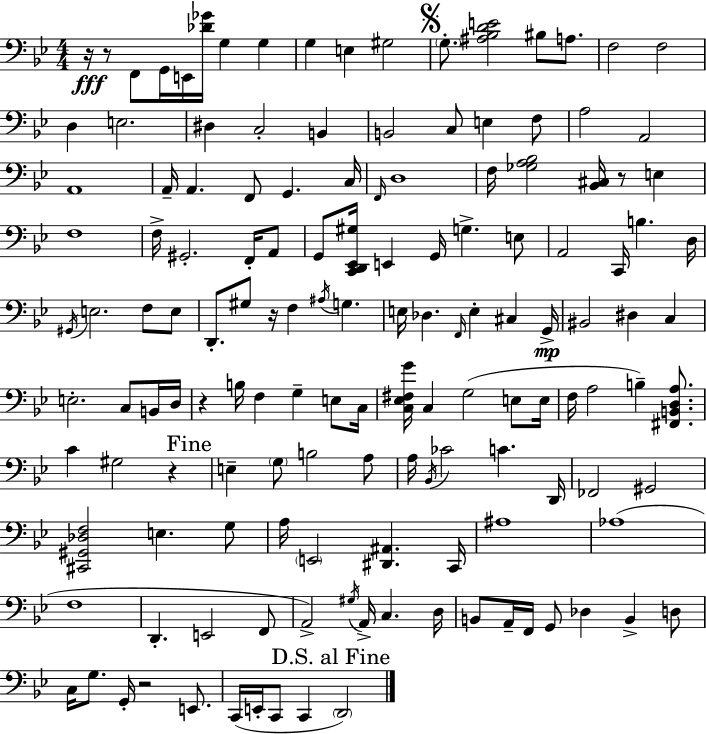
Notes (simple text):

R/s R/e F2/e G2/s E2/s [Db4,Gb4]/s G3/q G3/q G3/q E3/q G#3/h G3/e. [A#3,Bb3,D4,E4]/h B#3/e A3/e. F3/h F3/h D3/q E3/h. D#3/q C3/h B2/q B2/h C3/e E3/q F3/e A3/h A2/h A2/w A2/s A2/q. F2/e G2/q. C3/s {F2/s} D3/w F3/s [Gb3,A3,Bb3]/h [Bb2,C#3]/s R/e E3/q F3/w F3/s G#2/h. F2/s A2/e G2/e [C2,D2,Eb2,G#3]/s E2/q G2/s G3/q. E3/e A2/h C2/s B3/q. D3/s {G#2/s} E3/h. F3/e E3/e D2/e. G#3/e R/s F3/q {A#3/s} G3/q. E3/s Db3/q. {F2/s} E3/q C#3/q G2/s B#2/h D#3/q C3/q E3/h. C3/e B2/s D3/s R/q B3/s F3/q G3/q E3/e C3/s [C3,Eb3,F#3,G4]/s C3/q G3/h E3/e E3/s F3/s A3/h B3/q [F#2,B2,D3,A3]/e. C4/q G#3/h R/q E3/q G3/e B3/h A3/e A3/s {Bb2/s} Cb4/h C4/q. D2/s Fb2/h G#2/h [C#2,G#2,Db3,F3]/h E3/q. G3/e A3/s E2/h [D#2,A#2]/q. C2/s A#3/w Ab3/w F3/w D2/q. E2/h F2/e A2/h {G#3/s} A2/s C3/q. D3/s B2/e A2/s F2/s G2/e Db3/q B2/q D3/e C3/s G3/e. G2/s R/h E2/e. C2/s E2/s C2/e C2/q D2/h